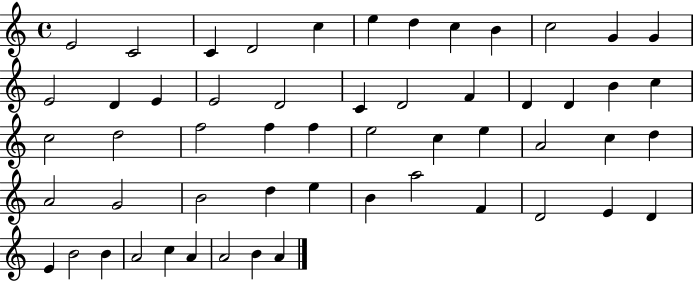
{
  \clef treble
  \time 4/4
  \defaultTimeSignature
  \key c \major
  e'2 c'2 | c'4 d'2 c''4 | e''4 d''4 c''4 b'4 | c''2 g'4 g'4 | \break e'2 d'4 e'4 | e'2 d'2 | c'4 d'2 f'4 | d'4 d'4 b'4 c''4 | \break c''2 d''2 | f''2 f''4 f''4 | e''2 c''4 e''4 | a'2 c''4 d''4 | \break a'2 g'2 | b'2 d''4 e''4 | b'4 a''2 f'4 | d'2 e'4 d'4 | \break e'4 b'2 b'4 | a'2 c''4 a'4 | a'2 b'4 a'4 | \bar "|."
}